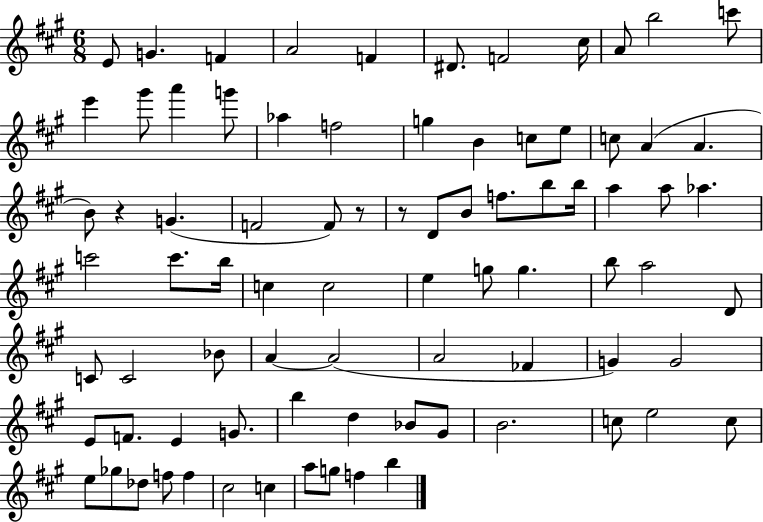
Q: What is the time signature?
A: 6/8